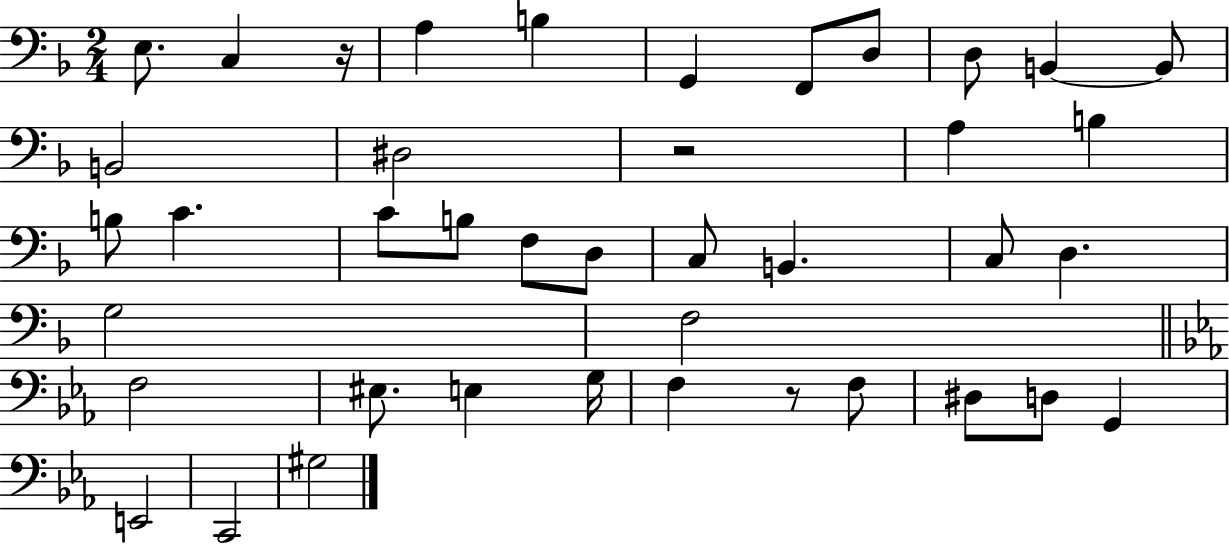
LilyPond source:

{
  \clef bass
  \numericTimeSignature
  \time 2/4
  \key f \major
  e8. c4 r16 | a4 b4 | g,4 f,8 d8 | d8 b,4~ b,8 | \break b,2 | dis2 | r2 | a4 b4 | \break b8 c'4. | c'8 b8 f8 d8 | c8 b,4. | c8 d4. | \break g2 | f2 | \bar "||" \break \key ees \major f2 | eis8. e4 g16 | f4 r8 f8 | dis8 d8 g,4 | \break e,2 | c,2 | gis2 | \bar "|."
}